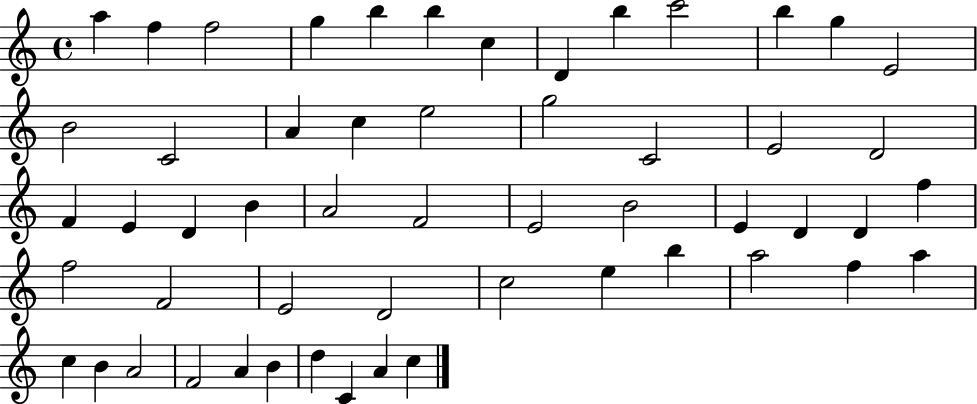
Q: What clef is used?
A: treble